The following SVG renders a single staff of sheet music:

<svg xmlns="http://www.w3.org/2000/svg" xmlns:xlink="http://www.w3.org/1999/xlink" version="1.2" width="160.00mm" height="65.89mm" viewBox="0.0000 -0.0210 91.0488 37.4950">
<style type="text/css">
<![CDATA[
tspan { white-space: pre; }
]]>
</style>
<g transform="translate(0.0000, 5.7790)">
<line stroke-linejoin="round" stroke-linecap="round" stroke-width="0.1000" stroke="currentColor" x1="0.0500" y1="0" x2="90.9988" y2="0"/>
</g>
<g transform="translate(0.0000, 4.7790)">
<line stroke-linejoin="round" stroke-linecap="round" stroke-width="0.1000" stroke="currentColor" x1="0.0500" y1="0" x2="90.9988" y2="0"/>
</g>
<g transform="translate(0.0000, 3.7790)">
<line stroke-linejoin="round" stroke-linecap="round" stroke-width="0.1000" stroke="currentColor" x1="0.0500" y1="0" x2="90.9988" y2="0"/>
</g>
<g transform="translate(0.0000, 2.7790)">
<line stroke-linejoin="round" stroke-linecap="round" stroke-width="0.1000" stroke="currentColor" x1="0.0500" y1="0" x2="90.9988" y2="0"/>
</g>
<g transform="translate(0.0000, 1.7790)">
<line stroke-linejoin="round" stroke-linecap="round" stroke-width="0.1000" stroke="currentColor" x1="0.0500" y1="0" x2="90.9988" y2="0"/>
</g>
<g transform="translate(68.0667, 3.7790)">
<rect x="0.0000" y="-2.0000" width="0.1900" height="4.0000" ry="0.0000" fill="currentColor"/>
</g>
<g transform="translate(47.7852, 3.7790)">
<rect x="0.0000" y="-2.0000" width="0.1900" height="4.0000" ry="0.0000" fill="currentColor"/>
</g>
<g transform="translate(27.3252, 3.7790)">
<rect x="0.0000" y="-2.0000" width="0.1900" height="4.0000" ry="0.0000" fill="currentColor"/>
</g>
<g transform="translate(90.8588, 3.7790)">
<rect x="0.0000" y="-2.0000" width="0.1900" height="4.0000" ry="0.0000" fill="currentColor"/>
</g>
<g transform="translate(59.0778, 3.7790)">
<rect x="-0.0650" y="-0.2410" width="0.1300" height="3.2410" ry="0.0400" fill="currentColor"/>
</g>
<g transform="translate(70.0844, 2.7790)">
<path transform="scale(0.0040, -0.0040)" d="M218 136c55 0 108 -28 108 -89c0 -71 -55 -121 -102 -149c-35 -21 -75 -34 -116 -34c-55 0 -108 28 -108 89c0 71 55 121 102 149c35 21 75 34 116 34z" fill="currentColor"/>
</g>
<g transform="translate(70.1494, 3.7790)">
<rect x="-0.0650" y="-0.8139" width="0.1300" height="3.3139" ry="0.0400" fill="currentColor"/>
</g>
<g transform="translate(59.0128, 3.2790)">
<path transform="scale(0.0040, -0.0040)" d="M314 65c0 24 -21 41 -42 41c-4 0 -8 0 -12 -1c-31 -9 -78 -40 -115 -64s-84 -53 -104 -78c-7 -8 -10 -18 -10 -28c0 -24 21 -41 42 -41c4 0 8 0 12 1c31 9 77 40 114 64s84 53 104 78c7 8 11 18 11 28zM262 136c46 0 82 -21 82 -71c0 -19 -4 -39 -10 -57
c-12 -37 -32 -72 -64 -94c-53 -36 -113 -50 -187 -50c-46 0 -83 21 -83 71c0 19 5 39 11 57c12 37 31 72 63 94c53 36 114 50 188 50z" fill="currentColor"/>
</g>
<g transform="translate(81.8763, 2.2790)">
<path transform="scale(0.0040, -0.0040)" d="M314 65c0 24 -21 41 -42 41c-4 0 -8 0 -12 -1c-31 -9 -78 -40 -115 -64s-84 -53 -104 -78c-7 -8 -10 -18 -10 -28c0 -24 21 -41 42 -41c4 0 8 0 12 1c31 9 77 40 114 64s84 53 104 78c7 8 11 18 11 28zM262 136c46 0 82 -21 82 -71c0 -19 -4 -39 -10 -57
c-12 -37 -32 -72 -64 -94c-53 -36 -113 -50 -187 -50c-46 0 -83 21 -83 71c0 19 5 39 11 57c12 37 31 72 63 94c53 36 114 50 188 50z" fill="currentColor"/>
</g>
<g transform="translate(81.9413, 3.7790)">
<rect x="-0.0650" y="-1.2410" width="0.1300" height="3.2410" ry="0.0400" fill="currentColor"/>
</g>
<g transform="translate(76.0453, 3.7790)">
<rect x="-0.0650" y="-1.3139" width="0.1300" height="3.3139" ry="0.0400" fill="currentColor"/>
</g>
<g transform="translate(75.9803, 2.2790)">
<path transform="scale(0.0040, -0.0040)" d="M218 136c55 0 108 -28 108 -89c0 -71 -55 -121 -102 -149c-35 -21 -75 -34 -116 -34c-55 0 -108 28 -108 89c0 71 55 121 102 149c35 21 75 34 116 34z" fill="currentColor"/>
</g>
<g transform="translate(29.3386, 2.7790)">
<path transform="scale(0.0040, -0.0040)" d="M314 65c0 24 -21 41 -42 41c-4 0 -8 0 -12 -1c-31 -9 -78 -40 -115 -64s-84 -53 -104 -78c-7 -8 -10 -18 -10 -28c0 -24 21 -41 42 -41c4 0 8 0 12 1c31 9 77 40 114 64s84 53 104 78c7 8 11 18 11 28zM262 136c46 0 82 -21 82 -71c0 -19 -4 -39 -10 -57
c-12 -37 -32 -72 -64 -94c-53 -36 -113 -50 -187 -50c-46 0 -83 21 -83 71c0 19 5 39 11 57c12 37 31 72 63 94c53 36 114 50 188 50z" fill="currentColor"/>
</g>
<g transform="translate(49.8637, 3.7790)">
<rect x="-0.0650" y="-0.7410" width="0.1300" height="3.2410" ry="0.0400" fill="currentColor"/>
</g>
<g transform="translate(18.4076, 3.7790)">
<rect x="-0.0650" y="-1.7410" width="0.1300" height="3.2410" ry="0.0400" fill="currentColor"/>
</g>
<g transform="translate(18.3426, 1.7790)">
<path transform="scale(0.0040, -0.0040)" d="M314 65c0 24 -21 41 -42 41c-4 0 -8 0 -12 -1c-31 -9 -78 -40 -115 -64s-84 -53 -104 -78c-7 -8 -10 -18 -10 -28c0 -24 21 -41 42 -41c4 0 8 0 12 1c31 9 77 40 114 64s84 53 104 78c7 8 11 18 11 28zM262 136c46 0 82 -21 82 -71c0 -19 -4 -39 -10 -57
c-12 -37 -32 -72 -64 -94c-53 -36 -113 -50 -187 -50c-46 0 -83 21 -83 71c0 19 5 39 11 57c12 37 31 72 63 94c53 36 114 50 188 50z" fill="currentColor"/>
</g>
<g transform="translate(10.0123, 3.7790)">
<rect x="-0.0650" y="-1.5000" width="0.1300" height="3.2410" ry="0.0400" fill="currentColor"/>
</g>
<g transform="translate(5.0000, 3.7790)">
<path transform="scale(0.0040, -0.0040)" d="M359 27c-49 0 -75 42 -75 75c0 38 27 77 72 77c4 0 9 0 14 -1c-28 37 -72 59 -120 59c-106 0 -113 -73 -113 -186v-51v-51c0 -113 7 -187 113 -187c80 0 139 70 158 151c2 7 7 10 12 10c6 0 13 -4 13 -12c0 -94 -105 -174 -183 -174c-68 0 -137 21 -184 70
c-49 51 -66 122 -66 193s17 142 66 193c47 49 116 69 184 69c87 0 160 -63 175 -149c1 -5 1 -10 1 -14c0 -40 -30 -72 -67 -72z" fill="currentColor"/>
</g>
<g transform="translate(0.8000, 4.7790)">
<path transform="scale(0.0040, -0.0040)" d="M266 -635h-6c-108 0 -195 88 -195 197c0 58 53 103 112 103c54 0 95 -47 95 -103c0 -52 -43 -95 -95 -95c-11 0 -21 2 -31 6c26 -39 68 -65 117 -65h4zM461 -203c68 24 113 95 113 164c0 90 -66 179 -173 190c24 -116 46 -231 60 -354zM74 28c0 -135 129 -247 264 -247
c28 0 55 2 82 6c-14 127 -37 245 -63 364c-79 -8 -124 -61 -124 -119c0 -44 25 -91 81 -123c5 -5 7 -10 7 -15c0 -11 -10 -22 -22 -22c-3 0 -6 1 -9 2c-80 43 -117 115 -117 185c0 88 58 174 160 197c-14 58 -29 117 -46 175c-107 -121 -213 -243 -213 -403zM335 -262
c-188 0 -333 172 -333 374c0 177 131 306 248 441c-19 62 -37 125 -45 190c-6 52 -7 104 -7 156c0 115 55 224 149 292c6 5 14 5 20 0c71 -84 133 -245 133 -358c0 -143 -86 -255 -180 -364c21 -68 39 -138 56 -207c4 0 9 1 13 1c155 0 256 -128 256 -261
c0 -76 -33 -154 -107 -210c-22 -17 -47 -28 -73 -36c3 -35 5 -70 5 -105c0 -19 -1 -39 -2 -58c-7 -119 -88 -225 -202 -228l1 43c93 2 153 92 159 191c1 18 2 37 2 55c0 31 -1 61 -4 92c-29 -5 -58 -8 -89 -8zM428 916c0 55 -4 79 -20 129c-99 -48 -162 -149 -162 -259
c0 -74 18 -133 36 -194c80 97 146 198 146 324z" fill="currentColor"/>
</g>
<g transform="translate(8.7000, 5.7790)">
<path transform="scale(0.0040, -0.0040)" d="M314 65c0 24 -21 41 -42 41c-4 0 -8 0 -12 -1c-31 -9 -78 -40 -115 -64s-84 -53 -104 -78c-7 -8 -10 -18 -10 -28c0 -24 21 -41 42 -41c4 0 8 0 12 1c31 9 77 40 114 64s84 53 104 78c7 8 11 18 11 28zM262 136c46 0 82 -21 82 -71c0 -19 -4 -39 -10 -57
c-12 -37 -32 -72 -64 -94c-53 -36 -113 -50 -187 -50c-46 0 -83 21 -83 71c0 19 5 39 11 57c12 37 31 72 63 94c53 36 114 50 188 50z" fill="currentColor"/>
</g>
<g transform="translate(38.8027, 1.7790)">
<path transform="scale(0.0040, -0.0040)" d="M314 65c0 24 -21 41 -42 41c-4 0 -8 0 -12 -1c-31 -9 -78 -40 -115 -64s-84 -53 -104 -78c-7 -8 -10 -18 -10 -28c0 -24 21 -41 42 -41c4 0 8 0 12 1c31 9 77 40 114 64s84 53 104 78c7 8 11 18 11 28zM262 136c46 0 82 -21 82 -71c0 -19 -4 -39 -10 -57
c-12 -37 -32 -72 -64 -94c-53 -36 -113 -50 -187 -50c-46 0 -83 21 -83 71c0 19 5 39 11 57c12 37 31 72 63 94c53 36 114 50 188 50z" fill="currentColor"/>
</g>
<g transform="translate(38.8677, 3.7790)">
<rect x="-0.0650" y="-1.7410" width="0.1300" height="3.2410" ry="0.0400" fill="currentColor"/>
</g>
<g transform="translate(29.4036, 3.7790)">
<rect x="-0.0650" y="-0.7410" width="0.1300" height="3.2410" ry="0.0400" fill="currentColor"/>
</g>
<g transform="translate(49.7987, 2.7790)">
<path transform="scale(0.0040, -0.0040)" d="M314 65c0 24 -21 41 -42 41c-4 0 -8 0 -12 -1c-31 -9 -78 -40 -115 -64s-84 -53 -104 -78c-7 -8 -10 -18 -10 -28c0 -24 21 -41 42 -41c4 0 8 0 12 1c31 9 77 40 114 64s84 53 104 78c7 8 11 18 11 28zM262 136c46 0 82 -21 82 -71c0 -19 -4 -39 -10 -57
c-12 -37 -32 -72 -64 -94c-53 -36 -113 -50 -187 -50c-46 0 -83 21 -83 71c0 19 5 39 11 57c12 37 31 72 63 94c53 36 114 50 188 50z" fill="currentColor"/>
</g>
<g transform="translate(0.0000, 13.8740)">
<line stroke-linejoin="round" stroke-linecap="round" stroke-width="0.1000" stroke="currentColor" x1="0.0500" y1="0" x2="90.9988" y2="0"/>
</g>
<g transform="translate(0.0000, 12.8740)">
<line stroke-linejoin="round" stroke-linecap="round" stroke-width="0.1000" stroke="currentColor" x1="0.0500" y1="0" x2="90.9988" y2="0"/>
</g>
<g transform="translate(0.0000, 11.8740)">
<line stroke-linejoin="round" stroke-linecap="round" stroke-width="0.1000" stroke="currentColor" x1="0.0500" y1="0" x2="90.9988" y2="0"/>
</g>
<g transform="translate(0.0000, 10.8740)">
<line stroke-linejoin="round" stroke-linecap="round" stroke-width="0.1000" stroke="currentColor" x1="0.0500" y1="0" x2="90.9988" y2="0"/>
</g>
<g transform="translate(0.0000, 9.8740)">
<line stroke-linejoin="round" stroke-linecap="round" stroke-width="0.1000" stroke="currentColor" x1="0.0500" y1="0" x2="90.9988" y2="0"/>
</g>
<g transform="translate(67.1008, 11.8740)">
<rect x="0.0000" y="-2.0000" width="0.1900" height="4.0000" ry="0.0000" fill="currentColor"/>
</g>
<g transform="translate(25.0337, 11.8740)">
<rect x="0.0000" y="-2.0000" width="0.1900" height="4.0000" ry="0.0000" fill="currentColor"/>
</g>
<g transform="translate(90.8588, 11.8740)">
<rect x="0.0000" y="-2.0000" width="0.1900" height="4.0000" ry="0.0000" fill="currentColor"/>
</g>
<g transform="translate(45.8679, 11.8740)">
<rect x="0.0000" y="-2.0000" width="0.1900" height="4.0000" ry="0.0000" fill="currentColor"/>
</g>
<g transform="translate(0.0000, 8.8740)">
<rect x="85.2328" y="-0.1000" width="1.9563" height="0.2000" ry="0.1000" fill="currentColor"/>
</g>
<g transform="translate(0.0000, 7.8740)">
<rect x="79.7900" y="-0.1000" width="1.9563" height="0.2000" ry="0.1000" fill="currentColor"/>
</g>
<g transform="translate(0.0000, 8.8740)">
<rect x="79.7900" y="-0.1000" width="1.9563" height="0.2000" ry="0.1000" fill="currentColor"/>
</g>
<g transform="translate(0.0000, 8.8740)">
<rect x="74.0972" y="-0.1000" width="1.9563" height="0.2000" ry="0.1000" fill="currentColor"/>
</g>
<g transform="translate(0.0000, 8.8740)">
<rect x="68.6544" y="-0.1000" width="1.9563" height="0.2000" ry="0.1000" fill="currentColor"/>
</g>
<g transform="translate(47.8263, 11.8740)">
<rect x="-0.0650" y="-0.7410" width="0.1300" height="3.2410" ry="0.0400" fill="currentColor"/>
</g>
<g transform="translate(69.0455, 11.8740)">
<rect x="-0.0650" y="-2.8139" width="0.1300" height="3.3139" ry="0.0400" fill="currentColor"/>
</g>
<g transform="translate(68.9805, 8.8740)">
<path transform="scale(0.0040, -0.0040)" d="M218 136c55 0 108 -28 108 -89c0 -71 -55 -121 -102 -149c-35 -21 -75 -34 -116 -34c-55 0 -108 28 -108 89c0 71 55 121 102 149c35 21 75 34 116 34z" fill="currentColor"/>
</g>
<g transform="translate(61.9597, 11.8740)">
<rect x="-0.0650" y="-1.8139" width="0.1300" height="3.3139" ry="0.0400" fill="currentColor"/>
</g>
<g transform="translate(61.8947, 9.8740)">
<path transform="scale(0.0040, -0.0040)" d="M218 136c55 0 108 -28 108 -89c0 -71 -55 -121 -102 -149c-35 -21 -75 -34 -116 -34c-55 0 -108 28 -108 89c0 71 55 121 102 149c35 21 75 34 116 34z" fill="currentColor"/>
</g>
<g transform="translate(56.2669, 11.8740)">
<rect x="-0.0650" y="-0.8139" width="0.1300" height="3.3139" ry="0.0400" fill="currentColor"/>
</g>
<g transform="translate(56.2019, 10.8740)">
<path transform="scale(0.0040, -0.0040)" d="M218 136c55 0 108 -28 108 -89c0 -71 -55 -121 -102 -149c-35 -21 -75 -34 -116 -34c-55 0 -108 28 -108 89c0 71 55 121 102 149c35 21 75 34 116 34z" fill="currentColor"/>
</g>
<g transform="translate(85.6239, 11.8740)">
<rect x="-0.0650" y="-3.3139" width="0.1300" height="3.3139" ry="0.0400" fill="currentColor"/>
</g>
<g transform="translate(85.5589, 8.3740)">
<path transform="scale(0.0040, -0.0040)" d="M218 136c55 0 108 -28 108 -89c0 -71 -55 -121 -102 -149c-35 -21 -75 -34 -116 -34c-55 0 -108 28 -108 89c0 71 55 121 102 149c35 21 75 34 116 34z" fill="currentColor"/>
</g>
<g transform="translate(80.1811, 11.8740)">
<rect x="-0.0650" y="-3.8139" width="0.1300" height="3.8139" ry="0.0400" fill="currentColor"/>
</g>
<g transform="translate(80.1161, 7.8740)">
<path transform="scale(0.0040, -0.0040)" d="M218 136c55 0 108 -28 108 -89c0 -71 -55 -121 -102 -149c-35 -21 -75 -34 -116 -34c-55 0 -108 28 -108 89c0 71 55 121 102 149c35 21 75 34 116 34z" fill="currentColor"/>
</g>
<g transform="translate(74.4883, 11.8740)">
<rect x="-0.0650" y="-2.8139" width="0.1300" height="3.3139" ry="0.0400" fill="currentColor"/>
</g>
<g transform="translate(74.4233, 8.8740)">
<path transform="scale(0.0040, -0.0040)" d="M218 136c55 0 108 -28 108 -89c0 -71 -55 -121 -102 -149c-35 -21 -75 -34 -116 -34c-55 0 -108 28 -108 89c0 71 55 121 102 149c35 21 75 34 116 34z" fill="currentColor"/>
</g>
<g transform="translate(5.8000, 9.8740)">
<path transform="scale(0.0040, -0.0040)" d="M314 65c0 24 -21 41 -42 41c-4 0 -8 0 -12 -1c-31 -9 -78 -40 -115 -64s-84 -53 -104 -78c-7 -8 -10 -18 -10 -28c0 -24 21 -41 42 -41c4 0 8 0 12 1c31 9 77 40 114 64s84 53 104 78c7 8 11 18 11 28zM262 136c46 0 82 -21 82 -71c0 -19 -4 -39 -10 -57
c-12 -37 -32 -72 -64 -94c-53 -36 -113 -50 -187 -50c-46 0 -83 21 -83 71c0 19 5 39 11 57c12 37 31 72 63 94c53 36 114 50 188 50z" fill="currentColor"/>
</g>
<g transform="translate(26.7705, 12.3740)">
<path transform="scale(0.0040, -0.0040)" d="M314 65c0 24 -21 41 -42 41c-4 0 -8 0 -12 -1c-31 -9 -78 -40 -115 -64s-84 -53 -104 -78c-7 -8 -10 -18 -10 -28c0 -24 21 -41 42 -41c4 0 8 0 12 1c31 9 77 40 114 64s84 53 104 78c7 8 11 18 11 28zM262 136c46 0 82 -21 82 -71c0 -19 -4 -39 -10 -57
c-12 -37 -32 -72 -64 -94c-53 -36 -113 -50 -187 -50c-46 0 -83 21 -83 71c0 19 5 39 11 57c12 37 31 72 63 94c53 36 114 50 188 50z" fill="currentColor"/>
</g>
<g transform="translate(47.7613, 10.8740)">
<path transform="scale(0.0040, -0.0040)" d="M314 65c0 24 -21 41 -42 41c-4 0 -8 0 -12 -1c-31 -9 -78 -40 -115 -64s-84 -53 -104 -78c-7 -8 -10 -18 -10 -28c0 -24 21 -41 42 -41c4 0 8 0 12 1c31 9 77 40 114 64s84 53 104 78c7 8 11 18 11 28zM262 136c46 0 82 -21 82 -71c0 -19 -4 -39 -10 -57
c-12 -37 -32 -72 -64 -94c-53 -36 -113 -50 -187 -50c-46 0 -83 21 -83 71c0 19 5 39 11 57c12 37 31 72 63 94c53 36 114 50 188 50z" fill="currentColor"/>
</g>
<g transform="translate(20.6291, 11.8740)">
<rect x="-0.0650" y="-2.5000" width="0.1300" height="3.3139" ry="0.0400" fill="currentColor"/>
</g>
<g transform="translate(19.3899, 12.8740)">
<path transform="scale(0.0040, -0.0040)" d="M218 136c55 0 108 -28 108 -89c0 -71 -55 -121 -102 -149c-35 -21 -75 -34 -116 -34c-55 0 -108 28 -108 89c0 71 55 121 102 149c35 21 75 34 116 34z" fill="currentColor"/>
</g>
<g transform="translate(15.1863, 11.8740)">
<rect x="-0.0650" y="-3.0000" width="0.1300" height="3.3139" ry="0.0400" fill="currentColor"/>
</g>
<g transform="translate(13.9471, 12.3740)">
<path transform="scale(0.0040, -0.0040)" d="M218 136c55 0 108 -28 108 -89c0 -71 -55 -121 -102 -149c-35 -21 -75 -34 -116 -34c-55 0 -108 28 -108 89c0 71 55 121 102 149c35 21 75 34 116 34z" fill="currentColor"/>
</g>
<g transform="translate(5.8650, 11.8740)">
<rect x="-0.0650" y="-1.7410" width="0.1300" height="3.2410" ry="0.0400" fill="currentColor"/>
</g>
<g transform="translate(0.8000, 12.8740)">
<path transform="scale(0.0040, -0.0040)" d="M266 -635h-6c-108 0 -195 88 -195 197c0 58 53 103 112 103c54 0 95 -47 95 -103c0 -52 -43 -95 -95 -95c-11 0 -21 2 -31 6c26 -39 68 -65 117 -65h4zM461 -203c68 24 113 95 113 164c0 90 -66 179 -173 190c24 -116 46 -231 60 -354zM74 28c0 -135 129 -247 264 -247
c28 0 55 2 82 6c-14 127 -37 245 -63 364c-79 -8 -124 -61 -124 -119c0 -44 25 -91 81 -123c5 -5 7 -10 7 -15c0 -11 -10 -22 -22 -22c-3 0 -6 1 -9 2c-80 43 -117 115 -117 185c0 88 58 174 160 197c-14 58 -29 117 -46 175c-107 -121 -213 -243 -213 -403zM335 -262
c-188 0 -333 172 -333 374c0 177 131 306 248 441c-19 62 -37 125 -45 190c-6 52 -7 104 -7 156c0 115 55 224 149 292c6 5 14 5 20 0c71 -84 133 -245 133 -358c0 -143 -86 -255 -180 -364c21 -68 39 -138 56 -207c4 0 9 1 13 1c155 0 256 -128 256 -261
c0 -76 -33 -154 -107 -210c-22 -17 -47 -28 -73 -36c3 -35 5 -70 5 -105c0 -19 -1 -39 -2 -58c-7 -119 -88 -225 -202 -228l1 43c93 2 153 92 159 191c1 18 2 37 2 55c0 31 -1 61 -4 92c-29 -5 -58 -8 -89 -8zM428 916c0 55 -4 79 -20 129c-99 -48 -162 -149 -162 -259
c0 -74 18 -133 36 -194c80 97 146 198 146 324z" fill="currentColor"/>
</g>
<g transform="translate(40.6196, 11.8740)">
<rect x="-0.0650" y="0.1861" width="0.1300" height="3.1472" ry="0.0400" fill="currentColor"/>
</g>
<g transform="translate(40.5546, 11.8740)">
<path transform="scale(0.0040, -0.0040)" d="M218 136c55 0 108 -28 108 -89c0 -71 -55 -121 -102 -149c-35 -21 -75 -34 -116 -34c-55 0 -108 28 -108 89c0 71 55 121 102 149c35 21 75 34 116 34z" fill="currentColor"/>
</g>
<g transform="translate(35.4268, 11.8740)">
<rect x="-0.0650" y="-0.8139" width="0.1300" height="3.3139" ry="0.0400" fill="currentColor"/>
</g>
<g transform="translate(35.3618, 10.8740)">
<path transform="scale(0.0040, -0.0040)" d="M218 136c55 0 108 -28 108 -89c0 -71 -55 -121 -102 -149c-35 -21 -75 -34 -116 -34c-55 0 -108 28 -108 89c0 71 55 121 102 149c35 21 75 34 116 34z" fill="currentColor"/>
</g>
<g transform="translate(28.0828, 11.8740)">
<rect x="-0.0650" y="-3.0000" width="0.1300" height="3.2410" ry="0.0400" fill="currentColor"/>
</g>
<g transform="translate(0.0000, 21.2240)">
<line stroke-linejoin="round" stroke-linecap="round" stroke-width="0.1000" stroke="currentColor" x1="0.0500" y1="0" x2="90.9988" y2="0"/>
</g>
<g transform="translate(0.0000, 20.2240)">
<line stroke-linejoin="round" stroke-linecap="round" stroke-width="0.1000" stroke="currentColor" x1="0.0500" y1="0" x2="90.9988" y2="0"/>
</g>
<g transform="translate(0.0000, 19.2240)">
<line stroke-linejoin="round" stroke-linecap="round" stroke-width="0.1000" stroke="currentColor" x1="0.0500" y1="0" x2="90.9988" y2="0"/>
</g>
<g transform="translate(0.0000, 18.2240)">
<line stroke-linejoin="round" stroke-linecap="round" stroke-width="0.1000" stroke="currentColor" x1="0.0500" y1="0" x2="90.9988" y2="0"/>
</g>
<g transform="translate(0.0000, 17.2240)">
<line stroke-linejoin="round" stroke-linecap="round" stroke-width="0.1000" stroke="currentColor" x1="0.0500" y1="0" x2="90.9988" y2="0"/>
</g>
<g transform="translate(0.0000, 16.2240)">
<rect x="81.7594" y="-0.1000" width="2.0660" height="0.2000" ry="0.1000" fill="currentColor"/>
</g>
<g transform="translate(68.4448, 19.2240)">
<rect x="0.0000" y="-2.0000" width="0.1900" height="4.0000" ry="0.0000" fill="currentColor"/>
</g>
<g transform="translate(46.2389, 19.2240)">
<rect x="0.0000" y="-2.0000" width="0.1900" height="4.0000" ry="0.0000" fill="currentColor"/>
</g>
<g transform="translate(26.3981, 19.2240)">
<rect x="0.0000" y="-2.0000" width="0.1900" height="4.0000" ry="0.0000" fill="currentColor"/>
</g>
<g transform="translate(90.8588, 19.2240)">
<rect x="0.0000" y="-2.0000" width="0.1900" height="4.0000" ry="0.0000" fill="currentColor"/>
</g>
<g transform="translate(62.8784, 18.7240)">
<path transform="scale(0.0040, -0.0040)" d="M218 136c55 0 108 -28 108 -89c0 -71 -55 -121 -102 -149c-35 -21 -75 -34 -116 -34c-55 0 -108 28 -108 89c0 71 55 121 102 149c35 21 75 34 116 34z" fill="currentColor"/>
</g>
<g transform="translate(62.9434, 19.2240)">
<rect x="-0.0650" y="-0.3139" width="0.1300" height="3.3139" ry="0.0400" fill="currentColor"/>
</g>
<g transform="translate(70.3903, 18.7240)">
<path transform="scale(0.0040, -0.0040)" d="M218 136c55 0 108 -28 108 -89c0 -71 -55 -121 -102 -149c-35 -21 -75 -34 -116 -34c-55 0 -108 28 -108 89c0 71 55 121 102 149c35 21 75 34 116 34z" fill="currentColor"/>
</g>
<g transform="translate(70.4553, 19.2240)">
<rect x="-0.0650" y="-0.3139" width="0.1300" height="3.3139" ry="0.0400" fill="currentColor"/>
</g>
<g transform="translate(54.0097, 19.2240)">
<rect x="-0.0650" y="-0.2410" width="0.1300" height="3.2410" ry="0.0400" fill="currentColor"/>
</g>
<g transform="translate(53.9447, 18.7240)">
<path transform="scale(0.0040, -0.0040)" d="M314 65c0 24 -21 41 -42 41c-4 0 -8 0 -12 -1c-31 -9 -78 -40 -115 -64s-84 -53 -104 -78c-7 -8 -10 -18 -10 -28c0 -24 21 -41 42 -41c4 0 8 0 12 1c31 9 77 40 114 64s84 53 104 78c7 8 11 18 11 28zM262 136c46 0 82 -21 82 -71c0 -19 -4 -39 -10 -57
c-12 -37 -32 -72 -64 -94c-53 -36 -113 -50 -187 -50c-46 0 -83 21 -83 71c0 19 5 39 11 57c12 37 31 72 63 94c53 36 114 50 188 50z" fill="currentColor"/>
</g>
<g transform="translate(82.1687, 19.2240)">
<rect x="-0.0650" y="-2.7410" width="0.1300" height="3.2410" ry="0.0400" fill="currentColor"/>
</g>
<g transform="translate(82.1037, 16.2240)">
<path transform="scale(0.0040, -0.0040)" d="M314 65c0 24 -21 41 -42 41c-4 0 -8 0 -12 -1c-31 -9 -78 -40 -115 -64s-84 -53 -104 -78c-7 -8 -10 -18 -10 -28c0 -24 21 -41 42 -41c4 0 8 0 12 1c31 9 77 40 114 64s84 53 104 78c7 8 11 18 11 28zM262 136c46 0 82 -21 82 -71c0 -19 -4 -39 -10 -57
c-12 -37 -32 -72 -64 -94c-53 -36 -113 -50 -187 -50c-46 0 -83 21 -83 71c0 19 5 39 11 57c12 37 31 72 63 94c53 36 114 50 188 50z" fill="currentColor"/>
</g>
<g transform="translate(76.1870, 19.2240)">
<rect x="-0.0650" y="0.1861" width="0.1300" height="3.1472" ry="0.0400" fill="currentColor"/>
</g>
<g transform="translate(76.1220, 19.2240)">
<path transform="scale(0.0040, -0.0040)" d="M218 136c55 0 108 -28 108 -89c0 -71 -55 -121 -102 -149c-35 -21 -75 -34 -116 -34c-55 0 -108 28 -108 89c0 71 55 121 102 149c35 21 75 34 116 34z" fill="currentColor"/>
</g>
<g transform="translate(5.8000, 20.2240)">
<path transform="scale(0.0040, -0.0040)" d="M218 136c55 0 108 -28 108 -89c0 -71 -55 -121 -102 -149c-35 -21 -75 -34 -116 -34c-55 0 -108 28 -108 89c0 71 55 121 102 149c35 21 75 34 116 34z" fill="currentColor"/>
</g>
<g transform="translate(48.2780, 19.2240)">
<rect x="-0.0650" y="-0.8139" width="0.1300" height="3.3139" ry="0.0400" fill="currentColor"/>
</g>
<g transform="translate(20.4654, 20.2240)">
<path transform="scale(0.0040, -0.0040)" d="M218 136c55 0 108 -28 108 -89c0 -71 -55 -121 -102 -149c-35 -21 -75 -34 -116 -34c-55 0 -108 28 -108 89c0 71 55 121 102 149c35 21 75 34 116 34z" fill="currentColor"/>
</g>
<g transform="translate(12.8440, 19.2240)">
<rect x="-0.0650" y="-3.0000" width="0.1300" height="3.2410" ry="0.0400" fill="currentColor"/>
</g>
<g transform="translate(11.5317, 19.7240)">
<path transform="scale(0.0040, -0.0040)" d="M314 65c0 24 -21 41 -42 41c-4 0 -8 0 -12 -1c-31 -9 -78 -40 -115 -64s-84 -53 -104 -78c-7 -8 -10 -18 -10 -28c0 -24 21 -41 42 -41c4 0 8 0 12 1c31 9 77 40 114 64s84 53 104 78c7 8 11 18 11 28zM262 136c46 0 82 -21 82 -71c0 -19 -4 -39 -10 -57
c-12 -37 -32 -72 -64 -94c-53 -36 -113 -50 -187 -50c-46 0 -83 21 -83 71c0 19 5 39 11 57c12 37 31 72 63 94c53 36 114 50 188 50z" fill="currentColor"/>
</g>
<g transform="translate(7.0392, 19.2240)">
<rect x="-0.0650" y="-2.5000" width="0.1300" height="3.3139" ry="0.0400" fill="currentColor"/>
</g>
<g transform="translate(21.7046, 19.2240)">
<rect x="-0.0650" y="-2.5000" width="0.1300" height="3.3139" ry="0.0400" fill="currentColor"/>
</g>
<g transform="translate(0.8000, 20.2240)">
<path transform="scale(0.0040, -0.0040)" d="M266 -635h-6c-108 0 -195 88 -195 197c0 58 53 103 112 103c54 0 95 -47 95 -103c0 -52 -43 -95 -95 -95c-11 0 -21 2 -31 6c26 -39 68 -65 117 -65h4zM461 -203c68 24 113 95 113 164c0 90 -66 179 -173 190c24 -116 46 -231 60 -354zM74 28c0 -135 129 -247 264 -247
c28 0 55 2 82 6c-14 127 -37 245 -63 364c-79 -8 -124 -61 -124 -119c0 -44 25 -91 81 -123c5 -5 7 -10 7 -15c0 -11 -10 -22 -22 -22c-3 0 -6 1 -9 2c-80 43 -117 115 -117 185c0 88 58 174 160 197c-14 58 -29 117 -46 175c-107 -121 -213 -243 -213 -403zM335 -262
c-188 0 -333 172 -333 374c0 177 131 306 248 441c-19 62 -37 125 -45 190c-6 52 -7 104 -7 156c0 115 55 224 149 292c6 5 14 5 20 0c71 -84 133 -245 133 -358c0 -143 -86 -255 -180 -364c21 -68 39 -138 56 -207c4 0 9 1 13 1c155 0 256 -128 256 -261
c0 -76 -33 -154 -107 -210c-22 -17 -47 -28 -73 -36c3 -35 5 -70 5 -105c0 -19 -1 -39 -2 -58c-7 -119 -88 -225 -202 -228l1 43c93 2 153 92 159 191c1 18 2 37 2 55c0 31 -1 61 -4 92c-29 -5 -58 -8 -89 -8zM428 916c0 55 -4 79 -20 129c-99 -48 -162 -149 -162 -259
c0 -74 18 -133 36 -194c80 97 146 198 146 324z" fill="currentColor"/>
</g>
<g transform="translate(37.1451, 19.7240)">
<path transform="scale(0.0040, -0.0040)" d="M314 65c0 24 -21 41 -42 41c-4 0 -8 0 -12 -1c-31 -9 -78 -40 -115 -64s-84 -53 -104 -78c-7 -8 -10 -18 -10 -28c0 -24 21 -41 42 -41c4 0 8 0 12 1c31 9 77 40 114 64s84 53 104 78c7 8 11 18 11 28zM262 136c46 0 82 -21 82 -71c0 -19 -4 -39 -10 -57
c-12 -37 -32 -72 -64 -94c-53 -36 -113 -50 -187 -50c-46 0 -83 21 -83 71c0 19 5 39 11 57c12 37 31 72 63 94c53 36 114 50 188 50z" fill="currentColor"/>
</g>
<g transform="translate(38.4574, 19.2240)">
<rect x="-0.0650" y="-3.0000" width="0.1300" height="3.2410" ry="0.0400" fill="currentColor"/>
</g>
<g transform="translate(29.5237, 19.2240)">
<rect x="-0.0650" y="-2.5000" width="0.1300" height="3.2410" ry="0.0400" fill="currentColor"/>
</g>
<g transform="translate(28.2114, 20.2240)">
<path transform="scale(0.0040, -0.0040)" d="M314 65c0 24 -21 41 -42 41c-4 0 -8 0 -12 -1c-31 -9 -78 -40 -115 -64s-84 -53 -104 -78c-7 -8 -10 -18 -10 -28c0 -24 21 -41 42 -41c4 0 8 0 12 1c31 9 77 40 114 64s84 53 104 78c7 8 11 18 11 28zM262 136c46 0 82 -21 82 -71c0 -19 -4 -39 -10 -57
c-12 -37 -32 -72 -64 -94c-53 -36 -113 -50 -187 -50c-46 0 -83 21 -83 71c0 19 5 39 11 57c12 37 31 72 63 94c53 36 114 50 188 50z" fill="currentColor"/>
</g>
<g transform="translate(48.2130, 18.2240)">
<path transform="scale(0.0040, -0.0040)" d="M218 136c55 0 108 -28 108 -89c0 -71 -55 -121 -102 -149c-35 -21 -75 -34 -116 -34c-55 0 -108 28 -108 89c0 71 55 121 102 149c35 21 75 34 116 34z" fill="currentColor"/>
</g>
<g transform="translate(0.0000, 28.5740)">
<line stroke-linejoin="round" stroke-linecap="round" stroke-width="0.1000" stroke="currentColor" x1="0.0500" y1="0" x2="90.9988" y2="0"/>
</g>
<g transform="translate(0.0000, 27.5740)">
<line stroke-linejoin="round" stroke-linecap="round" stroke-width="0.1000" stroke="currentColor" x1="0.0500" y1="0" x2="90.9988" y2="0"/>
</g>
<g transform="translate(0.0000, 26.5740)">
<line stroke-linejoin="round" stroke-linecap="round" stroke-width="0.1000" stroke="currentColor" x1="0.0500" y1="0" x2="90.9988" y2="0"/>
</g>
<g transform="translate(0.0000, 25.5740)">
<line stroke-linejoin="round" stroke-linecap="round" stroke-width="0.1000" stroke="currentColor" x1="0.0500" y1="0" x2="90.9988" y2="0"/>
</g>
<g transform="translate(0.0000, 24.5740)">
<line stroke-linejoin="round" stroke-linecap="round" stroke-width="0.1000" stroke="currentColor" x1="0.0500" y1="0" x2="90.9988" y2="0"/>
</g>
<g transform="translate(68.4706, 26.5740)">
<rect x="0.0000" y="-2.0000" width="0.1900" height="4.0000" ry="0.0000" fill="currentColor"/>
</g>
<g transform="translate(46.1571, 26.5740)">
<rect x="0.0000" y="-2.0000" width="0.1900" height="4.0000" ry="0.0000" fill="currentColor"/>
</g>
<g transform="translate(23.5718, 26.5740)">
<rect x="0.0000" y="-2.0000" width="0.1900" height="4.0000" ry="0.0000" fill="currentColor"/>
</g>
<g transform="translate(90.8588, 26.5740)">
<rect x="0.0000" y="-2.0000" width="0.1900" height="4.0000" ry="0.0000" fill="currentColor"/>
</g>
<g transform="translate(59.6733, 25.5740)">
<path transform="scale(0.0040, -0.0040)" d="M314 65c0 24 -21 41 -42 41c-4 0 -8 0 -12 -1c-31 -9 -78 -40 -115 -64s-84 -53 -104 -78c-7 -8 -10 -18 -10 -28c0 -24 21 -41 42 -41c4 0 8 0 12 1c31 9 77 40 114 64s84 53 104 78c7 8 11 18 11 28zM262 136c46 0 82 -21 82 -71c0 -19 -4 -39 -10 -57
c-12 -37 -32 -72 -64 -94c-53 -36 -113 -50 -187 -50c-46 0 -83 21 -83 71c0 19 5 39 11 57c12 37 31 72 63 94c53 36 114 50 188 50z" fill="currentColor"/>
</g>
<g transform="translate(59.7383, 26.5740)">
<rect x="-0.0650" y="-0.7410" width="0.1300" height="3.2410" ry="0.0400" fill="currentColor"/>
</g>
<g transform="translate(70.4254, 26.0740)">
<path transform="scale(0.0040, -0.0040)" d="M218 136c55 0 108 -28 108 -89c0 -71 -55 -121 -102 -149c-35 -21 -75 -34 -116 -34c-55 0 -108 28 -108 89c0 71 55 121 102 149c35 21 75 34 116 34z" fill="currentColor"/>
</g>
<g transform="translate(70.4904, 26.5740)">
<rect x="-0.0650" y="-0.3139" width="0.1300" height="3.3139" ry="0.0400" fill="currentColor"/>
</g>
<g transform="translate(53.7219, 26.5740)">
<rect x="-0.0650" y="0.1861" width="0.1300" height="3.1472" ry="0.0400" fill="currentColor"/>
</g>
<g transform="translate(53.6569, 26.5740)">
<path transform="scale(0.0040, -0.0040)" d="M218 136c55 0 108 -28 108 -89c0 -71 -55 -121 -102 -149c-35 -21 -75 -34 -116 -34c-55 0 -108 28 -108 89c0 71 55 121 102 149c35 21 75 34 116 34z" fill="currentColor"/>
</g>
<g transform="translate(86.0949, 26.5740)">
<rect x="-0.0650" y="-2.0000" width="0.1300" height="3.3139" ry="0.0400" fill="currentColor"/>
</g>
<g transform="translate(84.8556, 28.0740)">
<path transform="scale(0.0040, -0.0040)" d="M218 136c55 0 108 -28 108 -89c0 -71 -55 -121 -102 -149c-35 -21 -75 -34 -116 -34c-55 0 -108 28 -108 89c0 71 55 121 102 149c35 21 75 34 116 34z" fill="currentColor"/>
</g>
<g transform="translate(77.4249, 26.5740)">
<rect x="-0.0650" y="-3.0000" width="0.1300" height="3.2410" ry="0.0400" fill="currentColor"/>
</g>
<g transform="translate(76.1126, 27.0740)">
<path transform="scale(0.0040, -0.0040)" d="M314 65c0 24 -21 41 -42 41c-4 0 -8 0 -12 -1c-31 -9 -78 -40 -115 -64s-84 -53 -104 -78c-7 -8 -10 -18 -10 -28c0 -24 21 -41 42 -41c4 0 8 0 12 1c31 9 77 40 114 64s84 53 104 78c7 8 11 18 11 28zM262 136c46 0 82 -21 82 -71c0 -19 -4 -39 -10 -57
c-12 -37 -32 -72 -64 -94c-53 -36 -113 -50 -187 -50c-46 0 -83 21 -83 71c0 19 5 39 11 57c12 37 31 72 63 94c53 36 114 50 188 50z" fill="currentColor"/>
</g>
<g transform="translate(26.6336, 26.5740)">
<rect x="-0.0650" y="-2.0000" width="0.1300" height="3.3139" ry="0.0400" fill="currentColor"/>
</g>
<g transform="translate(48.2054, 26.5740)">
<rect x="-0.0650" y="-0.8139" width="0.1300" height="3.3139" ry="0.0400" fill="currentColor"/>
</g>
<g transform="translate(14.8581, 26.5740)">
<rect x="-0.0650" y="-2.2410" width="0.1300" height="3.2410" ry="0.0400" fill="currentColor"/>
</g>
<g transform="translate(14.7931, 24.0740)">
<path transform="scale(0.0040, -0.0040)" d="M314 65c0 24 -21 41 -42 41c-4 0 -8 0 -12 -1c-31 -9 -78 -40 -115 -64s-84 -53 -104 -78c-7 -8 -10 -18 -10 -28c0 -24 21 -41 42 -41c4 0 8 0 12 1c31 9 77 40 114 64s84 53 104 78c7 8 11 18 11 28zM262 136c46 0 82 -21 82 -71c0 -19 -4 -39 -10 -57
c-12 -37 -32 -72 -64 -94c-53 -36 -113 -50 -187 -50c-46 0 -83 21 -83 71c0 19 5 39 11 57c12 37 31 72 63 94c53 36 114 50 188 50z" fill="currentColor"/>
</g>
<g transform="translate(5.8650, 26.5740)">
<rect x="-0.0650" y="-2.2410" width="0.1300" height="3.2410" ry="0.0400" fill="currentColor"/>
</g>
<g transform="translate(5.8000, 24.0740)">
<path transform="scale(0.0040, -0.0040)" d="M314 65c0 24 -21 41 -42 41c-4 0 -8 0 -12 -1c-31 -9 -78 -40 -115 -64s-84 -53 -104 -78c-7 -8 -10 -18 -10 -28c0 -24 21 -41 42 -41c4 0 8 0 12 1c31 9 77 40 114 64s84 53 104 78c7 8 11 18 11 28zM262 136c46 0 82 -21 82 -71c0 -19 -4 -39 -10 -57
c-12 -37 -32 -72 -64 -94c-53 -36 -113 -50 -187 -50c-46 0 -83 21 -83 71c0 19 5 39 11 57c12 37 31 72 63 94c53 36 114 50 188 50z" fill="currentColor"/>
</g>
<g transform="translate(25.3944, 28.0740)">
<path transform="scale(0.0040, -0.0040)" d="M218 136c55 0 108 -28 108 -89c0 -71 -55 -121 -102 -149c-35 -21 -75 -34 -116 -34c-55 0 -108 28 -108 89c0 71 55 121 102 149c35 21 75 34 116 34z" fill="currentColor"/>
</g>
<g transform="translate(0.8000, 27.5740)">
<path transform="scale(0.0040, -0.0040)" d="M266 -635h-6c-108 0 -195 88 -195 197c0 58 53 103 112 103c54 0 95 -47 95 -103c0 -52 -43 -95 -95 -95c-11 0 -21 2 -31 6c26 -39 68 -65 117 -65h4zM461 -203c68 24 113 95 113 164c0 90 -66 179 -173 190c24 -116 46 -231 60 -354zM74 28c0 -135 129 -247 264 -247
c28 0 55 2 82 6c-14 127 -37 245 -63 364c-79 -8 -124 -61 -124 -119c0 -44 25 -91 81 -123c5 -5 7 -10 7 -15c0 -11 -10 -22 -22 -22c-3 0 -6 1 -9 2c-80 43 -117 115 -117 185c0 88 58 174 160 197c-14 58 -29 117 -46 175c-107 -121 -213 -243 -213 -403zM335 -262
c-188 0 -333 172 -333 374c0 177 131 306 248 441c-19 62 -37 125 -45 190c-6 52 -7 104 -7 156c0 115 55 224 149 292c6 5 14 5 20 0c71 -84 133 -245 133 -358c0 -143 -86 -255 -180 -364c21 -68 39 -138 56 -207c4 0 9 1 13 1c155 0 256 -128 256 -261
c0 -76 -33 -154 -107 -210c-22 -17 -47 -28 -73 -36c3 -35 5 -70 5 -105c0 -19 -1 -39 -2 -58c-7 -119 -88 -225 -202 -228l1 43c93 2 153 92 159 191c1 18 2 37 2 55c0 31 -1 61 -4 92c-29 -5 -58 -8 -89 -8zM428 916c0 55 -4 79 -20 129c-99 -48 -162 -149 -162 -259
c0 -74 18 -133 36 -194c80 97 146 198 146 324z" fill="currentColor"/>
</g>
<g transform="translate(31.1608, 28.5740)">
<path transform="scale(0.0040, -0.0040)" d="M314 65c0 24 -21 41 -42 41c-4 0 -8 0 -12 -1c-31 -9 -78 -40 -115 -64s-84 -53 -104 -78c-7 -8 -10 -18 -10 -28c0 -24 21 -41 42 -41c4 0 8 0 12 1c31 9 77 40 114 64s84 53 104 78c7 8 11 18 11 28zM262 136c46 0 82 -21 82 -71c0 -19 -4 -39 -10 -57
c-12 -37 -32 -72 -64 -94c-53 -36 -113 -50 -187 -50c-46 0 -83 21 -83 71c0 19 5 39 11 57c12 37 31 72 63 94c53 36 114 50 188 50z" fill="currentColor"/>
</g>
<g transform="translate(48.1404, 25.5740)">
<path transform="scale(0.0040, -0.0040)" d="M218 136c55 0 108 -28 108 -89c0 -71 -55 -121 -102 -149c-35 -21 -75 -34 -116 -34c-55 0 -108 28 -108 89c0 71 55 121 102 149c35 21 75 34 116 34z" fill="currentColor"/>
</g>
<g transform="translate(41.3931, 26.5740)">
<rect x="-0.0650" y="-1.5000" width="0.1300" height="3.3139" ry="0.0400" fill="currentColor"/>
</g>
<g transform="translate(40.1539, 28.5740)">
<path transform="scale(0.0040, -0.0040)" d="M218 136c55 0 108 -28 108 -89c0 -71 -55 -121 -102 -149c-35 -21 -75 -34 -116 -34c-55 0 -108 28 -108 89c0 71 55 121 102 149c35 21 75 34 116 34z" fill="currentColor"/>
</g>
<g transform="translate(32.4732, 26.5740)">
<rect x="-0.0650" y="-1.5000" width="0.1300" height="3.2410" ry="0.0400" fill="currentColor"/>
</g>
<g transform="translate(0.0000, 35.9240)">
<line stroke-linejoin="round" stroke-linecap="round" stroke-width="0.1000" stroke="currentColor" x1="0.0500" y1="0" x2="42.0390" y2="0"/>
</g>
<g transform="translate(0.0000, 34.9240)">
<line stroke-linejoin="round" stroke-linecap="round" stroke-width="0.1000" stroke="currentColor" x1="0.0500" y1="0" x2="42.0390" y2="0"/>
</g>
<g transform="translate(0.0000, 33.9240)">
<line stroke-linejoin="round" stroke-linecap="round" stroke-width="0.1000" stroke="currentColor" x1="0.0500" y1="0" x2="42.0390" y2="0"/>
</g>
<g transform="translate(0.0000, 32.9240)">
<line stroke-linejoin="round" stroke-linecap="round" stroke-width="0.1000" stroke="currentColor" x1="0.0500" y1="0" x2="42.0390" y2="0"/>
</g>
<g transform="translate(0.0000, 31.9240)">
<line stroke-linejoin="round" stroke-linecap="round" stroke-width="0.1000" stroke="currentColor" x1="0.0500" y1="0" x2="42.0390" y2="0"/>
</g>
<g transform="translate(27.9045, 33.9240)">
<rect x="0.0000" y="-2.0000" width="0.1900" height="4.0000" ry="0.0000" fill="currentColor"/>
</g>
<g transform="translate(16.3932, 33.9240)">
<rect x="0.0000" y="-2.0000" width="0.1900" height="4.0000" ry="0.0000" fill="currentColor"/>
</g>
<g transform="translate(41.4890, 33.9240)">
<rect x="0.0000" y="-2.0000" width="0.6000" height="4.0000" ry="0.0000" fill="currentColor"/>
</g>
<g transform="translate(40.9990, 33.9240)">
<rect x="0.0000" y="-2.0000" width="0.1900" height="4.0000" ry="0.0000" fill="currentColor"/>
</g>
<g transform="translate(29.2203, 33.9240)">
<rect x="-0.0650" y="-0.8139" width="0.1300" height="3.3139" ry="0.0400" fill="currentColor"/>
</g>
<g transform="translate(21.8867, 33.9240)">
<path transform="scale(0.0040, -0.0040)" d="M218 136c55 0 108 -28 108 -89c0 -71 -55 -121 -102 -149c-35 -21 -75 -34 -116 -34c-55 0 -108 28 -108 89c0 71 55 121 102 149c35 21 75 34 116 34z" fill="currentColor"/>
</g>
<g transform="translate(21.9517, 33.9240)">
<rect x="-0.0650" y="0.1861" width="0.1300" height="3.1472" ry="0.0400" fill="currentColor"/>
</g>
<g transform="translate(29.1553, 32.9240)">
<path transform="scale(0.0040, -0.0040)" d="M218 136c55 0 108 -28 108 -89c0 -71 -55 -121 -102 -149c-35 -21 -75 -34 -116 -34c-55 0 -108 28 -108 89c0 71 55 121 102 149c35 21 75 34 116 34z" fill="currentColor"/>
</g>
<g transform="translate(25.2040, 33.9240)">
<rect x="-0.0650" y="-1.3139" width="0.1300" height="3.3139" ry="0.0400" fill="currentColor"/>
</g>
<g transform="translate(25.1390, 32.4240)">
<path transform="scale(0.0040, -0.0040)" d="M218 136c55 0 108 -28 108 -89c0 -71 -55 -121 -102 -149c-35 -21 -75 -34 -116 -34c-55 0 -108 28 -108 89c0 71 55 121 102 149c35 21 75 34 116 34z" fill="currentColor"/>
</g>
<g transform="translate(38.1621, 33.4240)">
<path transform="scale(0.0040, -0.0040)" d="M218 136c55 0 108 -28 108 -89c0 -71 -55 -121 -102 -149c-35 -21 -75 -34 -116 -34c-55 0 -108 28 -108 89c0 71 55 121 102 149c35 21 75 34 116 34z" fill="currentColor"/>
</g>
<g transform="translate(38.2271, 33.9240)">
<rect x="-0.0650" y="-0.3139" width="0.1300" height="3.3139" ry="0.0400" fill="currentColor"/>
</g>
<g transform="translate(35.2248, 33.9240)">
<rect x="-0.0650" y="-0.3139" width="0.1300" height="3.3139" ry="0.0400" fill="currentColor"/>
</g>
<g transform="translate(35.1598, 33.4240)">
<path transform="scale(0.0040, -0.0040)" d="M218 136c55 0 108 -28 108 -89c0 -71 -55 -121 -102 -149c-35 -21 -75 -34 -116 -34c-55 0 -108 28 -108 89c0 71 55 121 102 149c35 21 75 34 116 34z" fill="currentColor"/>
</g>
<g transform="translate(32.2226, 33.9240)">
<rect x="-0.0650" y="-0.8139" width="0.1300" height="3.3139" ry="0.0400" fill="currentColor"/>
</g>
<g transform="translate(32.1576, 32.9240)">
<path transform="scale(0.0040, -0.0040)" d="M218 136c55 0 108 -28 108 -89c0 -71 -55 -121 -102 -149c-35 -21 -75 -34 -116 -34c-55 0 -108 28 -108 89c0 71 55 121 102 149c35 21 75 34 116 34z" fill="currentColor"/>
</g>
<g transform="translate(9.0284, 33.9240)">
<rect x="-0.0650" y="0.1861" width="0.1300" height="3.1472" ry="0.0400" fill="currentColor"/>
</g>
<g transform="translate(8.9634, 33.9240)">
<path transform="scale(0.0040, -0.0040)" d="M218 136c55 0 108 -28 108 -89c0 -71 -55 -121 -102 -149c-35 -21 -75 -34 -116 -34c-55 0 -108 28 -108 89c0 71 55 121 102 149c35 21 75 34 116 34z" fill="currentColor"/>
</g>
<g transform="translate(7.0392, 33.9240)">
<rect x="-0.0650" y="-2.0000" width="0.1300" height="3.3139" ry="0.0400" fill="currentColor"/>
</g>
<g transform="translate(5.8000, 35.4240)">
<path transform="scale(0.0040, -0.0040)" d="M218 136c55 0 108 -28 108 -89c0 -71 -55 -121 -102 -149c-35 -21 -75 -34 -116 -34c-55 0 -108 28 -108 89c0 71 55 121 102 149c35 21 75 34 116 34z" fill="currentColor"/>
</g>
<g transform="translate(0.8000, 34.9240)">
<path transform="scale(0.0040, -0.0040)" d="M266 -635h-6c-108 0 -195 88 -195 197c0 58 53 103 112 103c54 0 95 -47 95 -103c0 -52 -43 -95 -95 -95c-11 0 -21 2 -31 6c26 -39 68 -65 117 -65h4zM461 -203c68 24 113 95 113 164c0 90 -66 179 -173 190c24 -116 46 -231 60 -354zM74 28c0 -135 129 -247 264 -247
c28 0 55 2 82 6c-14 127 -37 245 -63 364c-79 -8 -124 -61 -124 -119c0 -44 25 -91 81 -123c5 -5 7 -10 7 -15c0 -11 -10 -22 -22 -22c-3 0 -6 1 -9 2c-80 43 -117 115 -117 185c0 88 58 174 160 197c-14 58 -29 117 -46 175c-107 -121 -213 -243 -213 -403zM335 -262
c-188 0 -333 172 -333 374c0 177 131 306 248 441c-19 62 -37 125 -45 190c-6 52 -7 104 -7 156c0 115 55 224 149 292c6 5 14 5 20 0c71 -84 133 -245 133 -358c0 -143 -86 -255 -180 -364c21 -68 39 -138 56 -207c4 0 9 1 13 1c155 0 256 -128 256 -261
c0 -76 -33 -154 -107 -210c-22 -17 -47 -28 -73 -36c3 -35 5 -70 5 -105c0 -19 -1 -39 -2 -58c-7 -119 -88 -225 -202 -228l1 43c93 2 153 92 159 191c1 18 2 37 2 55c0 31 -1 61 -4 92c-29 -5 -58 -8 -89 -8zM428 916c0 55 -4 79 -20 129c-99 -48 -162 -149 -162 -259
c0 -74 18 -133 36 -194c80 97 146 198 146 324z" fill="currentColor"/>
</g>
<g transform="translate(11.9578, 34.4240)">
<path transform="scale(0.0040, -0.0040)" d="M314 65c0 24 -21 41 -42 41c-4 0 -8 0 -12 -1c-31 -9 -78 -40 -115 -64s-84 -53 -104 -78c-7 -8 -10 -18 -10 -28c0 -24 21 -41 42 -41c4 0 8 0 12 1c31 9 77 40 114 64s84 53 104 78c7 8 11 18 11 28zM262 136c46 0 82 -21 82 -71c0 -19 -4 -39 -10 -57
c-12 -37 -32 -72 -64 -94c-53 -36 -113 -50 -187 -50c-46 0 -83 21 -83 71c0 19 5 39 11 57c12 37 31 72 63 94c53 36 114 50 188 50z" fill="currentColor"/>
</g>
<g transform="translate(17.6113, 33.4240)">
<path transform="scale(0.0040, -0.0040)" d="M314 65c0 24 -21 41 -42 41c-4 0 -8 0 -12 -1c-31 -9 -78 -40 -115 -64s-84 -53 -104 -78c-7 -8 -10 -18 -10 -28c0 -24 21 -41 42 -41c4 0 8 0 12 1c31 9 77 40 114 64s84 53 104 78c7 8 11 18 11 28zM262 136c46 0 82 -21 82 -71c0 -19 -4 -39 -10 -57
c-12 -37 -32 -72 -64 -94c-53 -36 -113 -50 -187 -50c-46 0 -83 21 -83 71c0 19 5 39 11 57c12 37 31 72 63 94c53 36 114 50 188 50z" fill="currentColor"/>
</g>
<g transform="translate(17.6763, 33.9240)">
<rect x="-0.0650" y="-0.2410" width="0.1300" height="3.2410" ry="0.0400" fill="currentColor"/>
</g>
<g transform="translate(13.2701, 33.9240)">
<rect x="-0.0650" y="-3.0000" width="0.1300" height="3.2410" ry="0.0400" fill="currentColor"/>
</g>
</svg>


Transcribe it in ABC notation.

X:1
T:
M:C
L:1/8
K:C
E4 f4 | d4 f4 | d4 c4 | d2 e2 e4 |
f4 A2 G2 | A4 d2 B2 | d4 d2 f2 | a2 a2 c'2 b2 |
G2 A4 G2 | G4 A4 | d2 c4 c2 | c2 B2 a4 |
g4 g4 | F2 E4 E2 | d2 B2 d4 | c2 A4 F2 |
F2 B2 A4 | c4 B2 e2 | d2 d2 c2 c2 |]